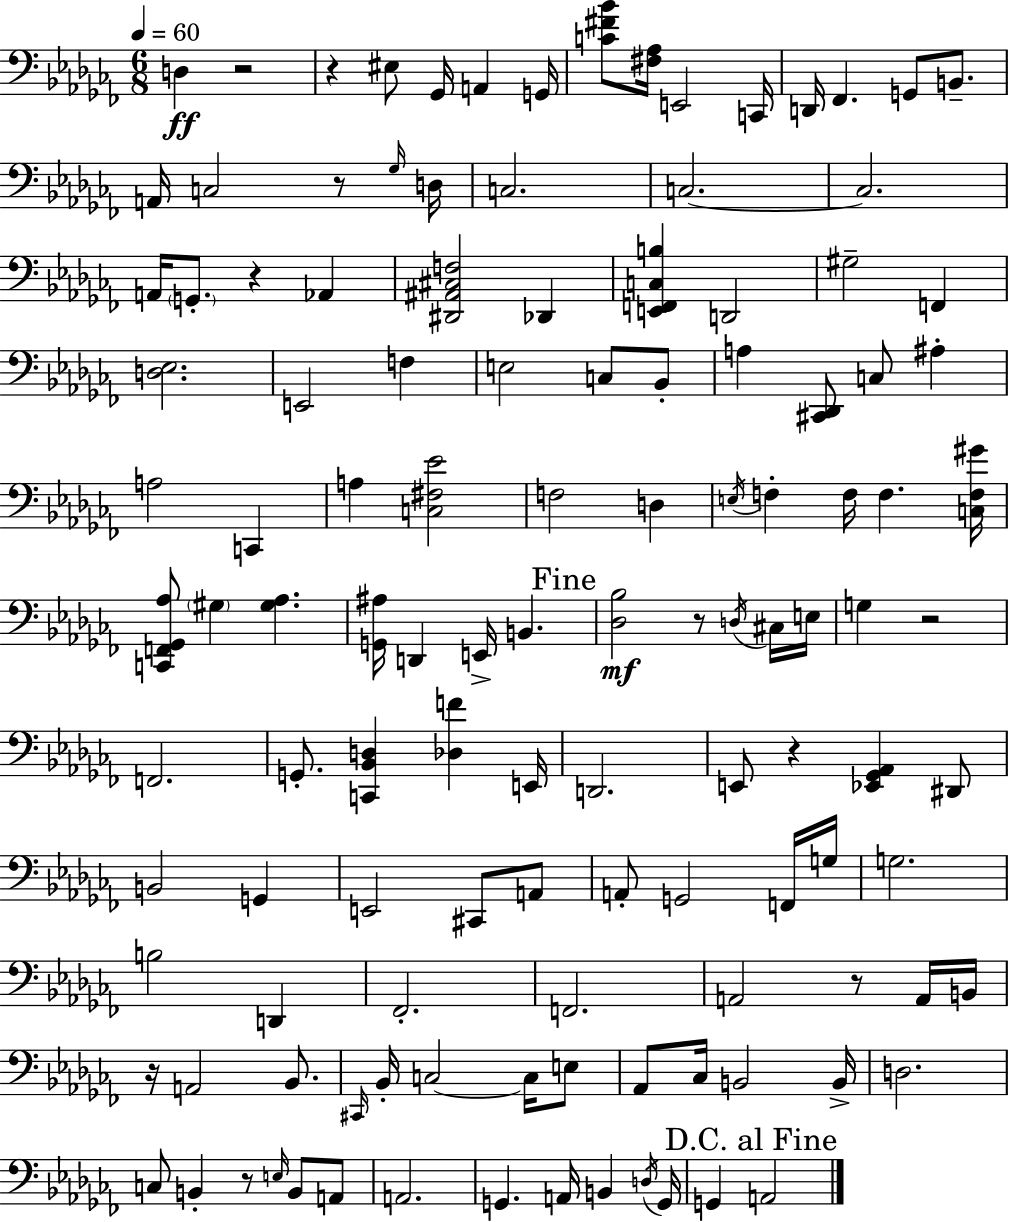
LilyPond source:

{
  \clef bass
  \numericTimeSignature
  \time 6/8
  \key aes \minor
  \tempo 4 = 60
  d4\ff r2 | r4 eis8 ges,16 a,4 g,16 | <c' fis' bes'>8 <fis aes>16 e,2 c,16 | d,16 fes,4. g,8 b,8.-- | \break a,16 c2 r8 \grace { ges16 } d16 | c2. | c2.~ | c2. | \break a,16 \parenthesize g,8.-. r4 aes,4 | <dis, ais, cis f>2 des,4 | <e, f, c b>4 d,2 | gis2-- f,4 | \break <d ees>2. | e,2 f4 | e2 c8 bes,8-. | a4 <cis, des,>8 c8 ais4-. | \break a2 c,4 | a4 <c fis ees'>2 | f2 d4 | \acciaccatura { e16 } f4-. f16 f4. <c f gis'>16 | \break <c, f, ges, aes>8 \parenthesize gis4 <gis aes>4. | <g, ais>16 d,4 e,16-> b,4. | \once \override Score.RehearsalMark.break-visibility = #begin-of-line-invisible \once \override Score.RehearsalMark.self-alignment-X = #RIGHT \mark "Fine" <des bes>2\mf r8 \acciaccatura { d16 } cis16 e16 | g4 r2 | \break f,2. | g,8.-. <c, bes, d>4 <des f'>4 e,16 | d,2. | e,8 r4 <ees, ges, aes,>4 dis,8 | \break b,2 g,4 | e,2 cis,8 a,8 | a,8-. g,2 f,16 g16 | g2. | \break b2 d,4 | fes,2.-. | f,2. | a,2 r8 a,16 b,16 | \break r16 a,2 bes,8. | \grace { cis,16 } bes,16-. c2~ c16 e8 | aes,8 ces16 b,2 b,16-> | d2. | \break c8 b,4-. r8 \grace { e16 } b,8 a,8 | a,2. | g,4. a,16 b,4 \acciaccatura { d16 } g,16 | g,4 a,2 | \break \once \override Score.RehearsalMark.break-visibility = #begin-of-line-invisible \once \override Score.RehearsalMark.self-alignment-X = #RIGHT \mark "D.C. al Fine" \bar "|."
}